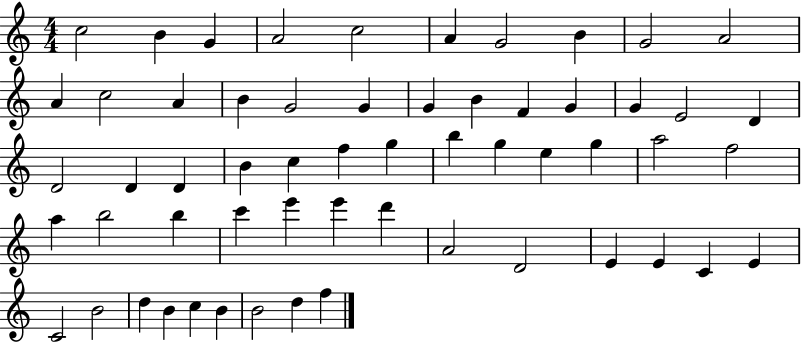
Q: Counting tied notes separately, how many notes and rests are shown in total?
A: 58